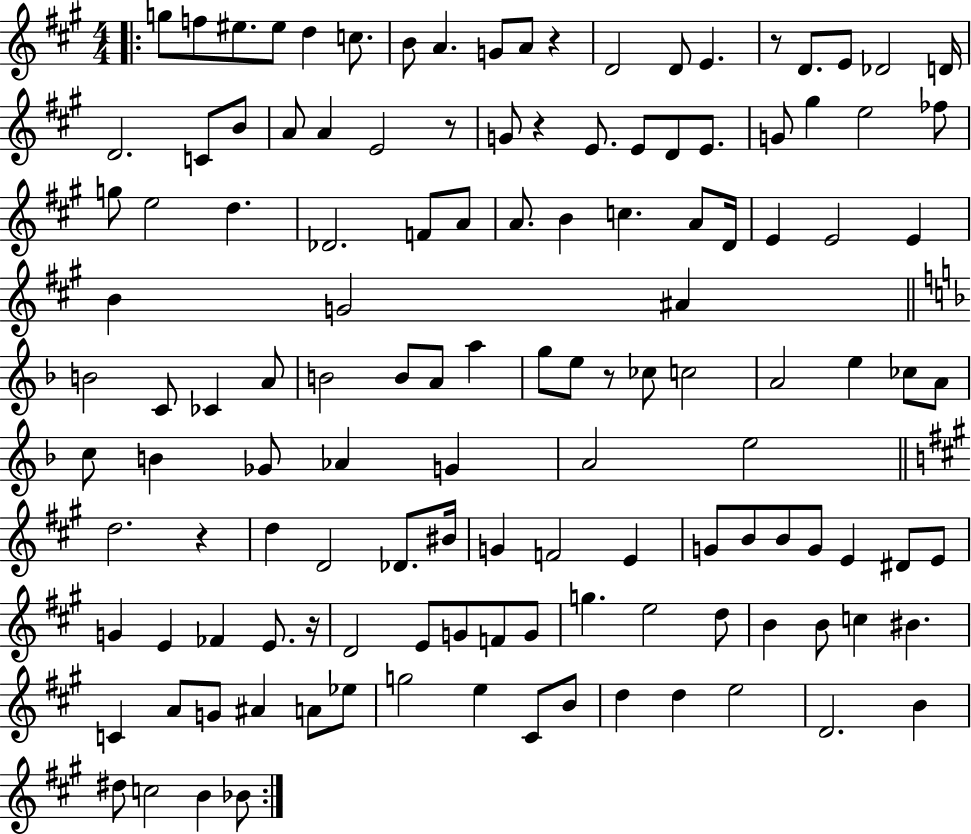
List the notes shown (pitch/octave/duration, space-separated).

G5/e F5/e E#5/e. E#5/e D5/q C5/e. B4/e A4/q. G4/e A4/e R/q D4/h D4/e E4/q. R/e D4/e. E4/e Db4/h D4/s D4/h. C4/e B4/e A4/e A4/q E4/h R/e G4/e R/q E4/e. E4/e D4/e E4/e. G4/e G#5/q E5/h Fb5/e G5/e E5/h D5/q. Db4/h. F4/e A4/e A4/e. B4/q C5/q. A4/e D4/s E4/q E4/h E4/q B4/q G4/h A#4/q B4/h C4/e Cb4/q A4/e B4/h B4/e A4/e A5/q G5/e E5/e R/e Cb5/e C5/h A4/h E5/q Cb5/e A4/e C5/e B4/q Gb4/e Ab4/q G4/q A4/h E5/h D5/h. R/q D5/q D4/h Db4/e. B#4/s G4/q F4/h E4/q G4/e B4/e B4/e G4/e E4/q D#4/e E4/e G4/q E4/q Fb4/q E4/e. R/s D4/h E4/e G4/e F4/e G4/e G5/q. E5/h D5/e B4/q B4/e C5/q B#4/q. C4/q A4/e G4/e A#4/q A4/e Eb5/e G5/h E5/q C#4/e B4/e D5/q D5/q E5/h D4/h. B4/q D#5/e C5/h B4/q Bb4/e